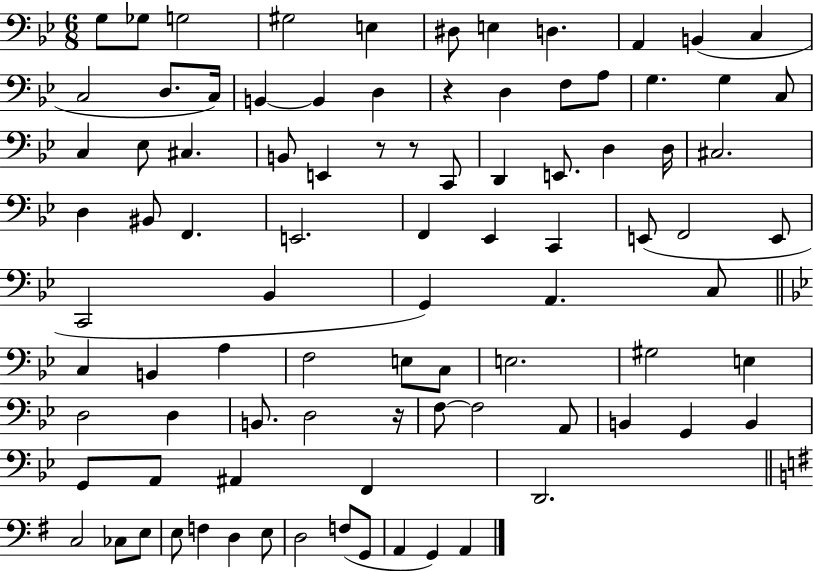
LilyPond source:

{
  \clef bass
  \numericTimeSignature
  \time 6/8
  \key bes \major
  g8 ges8 g2 | gis2 e4 | dis8 e4 d4. | a,4 b,4( c4 | \break c2 d8. c16) | b,4~ b,4 d4 | r4 d4 f8 a8 | g4. g4 c8 | \break c4 ees8 cis4. | b,8 e,4 r8 r8 c,8 | d,4 e,8. d4 d16 | cis2. | \break d4 bis,8 f,4. | e,2. | f,4 ees,4 c,4 | e,8( f,2 e,8 | \break c,2 bes,4 | g,4) a,4. c8 | \bar "||" \break \key g \minor c4 b,4 a4 | f2 e8 c8 | e2. | gis2 e4 | \break d2 d4 | b,8. d2 r16 | f8~ f2 a,8 | b,4 g,4 b,4 | \break g,8 a,8 ais,4 f,4 | d,2. | \bar "||" \break \key g \major c2 ces8 e8 | e8 f4 d4 e8 | d2 f8( g,8 | a,4 g,4) a,4 | \break \bar "|."
}